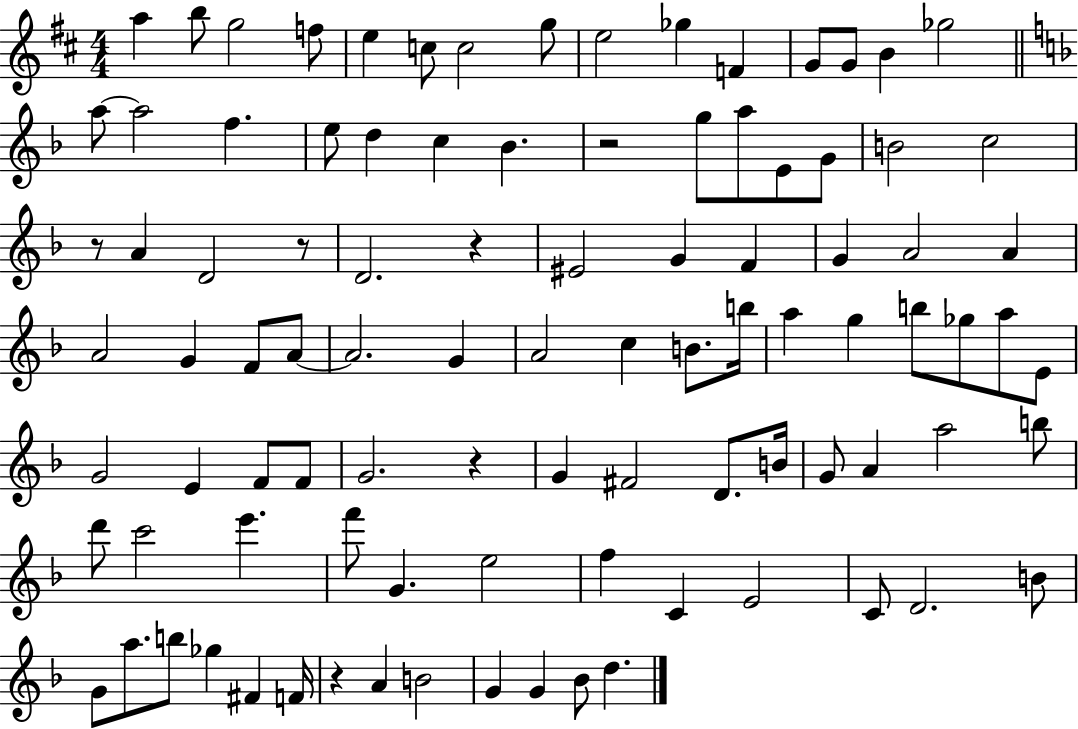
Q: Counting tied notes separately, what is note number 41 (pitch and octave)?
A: A4